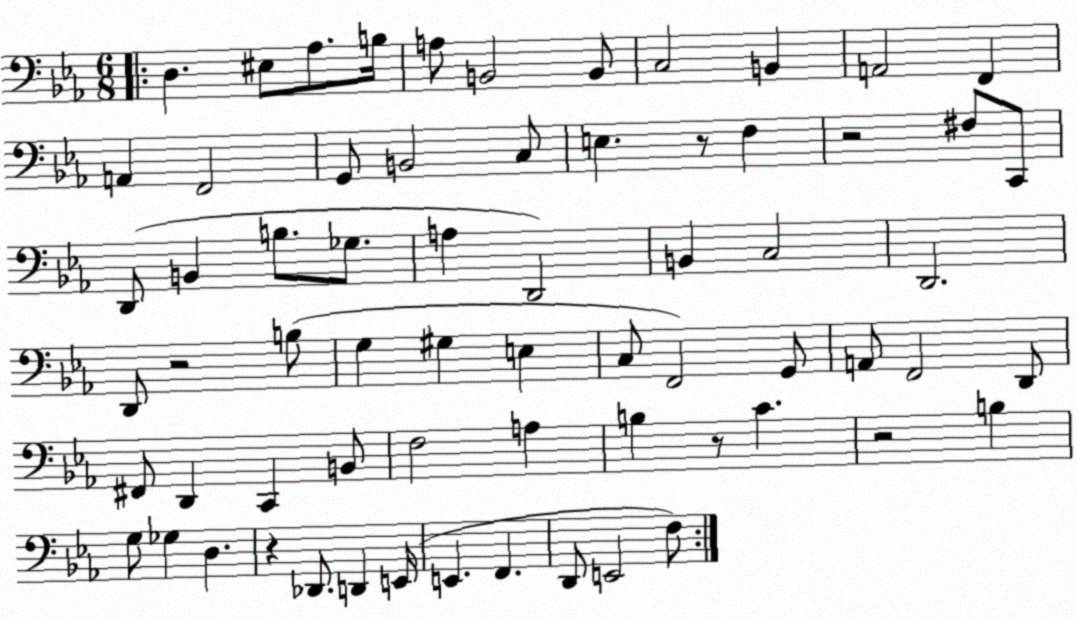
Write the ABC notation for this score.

X:1
T:
M:6/8
L:1/8
K:Eb clef=bass
|: D,3 ^E, A,3/2 =B,/2 | =A, =B,,4 =B,, | C,4 =B,,2 | =A,,4 F,,2 |
=A,,2 F,,4 | G,, =B,,4 C, | =E,3 z F,2 | z4 ^F, C,, |
(D,, =B,,2 =B,3/2 _G,3/2 | =A,2 D,,4) | =B,,2 C,4 | D,,6 |
D,, z4 (=B, | G,2 ^G,2 =E,2 | C, F,,4) G,, | =A,, F,,4 D,, |
^F,, D,,2 C,,2 =B,, | F,4 =A,2 | =B,2 z C3 | z4 =B,2 |
G, _G,2 D,3 | z2 _D,,3/2 =D,,2 (=E,,/2 | =E,,3 F,,3 | D,, =E,,4 F,) :|